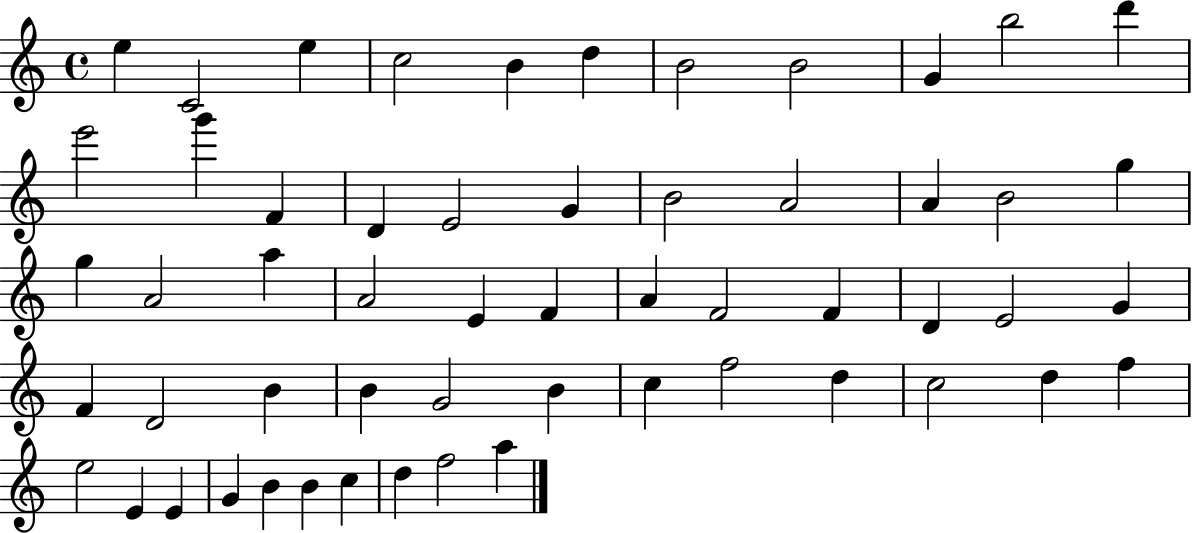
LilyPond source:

{
  \clef treble
  \time 4/4
  \defaultTimeSignature
  \key c \major
  e''4 c'2 e''4 | c''2 b'4 d''4 | b'2 b'2 | g'4 b''2 d'''4 | \break e'''2 g'''4 f'4 | d'4 e'2 g'4 | b'2 a'2 | a'4 b'2 g''4 | \break g''4 a'2 a''4 | a'2 e'4 f'4 | a'4 f'2 f'4 | d'4 e'2 g'4 | \break f'4 d'2 b'4 | b'4 g'2 b'4 | c''4 f''2 d''4 | c''2 d''4 f''4 | \break e''2 e'4 e'4 | g'4 b'4 b'4 c''4 | d''4 f''2 a''4 | \bar "|."
}